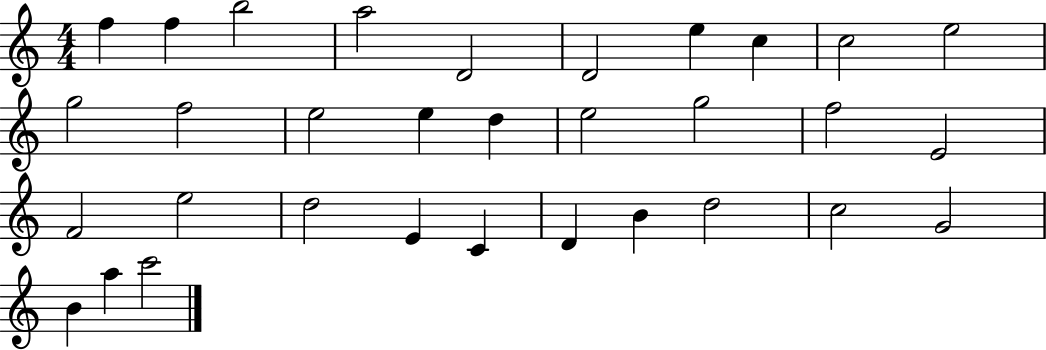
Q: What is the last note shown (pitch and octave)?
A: C6